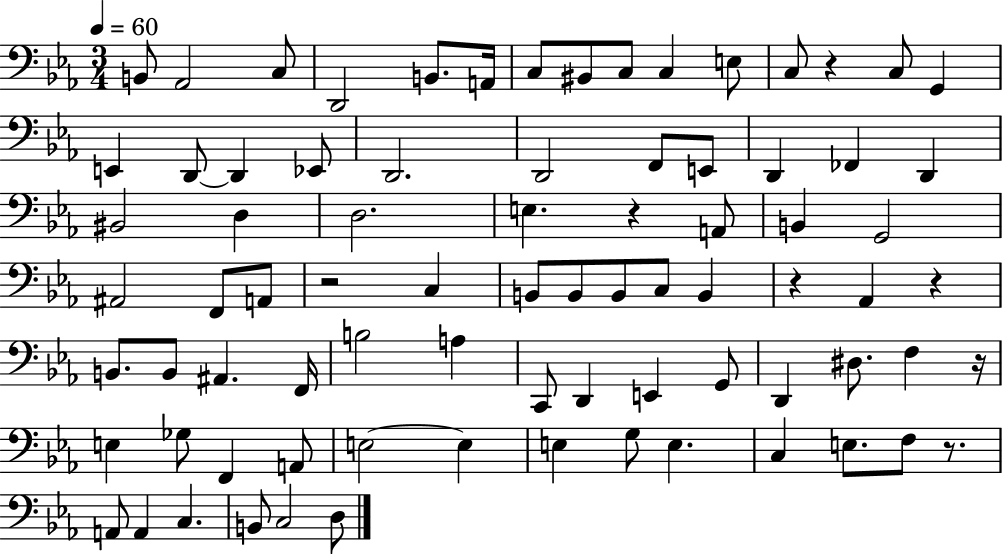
X:1
T:
M:3/4
L:1/8
Q:1/4=60
K:Eb clef=bass
=B,, A,,4 C, | D,,4 =B,,3/2 =A,,/2 | C, ^B,, C, C,2 =E, | C, z2 C, G,,2 |
=E,,2 D,,- D,,2 _E,, | D,,6 | D,,4 F,, =E,, | D,,2 _F,,2 D,,2 |
^B,,4 D,2 | D,6 | =E,3 z2 =A,, | =B,,2 G,,4 |
^A,,4 F,, =A,, | z4 C,2 | =B,, =B,, =B,, C, =B,,2 | z2 A,,2 z2 |
=B,,3/2 =B,, ^A,,3 F,,/2 | =B,4 =A,2 | C,, D,,2 =E,,2 G,, | D,,2 ^D,3/2 F,2 z/2 |
=E,2 _G, F,,2 =A,, | =E,4- =E,2 | =E,2 G, =E,3 | C,2 =E,3/2 F, z3/2 |
=A,, =A,,2 C,3 | =B,, C,4 D, |]